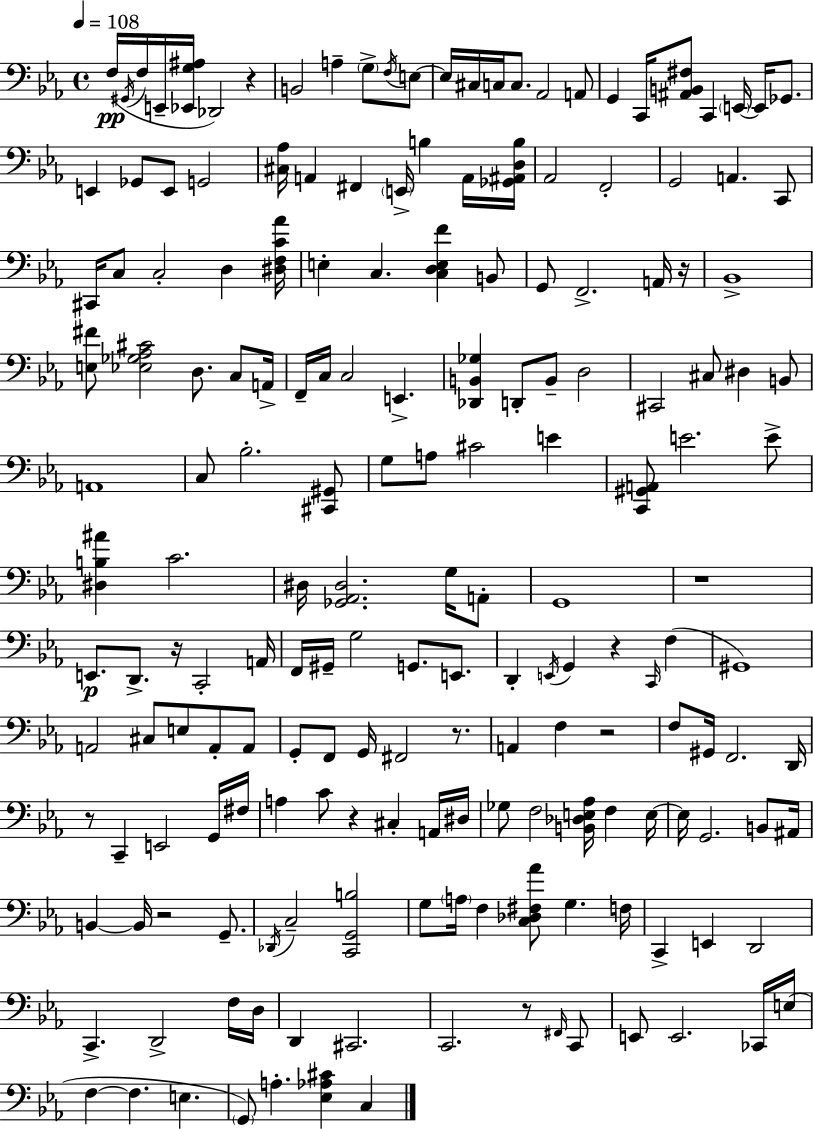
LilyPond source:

{
  \clef bass
  \time 4/4
  \defaultTimeSignature
  \key c \minor
  \tempo 4 = 108
  f16(\pp \acciaccatura { gis,16 } f16 e,16-- <ees, g ais>16 des,2) r4 | b,2 a4-- \parenthesize g8-> \acciaccatura { f16 } e8~ | e16 cis16 c16 c8. aes,2 a,8 | g,4 c,16 <ais, b, fis>8 c,4 \parenthesize e,16~ e,16 ges,8. | \break e,4 ges,8 e,8 g,2 | <cis aes>16 a,4 fis,4 \parenthesize e,16-> b4 a,16 <ges, ais, d b>16 | aes,2 f,2-. | g,2 a,4. c,8 | \break cis,16 c8 c2-. d4 <dis f c' aes'>16 | e4-. c4. <c d e f'>4 b,8 | g,8 f,2.-> a,16 r16 | bes,1-> | \break <e fis'>8 <ees ges aes cis'>2 d8. c8 a,16-> | f,16-- c16 c2 e,4.-> | <des, b, ges>4 d,8-. b,8-- d2 | cis,2 cis8 dis4 b,8 | \break a,1 | c8 bes2.-. <cis, gis,>8 | g8 a8 cis'2 e'4 | <c, gis, a,>8 e'2. e'8-> | \break <dis b ais'>4 c'2. | dis16 <ges, aes, dis>2. g16 a,8-. | g,1 | r1 | \break e,8.\p d,8.-> r16 c,2-. a,16 | f,16 gis,16-- g2 g,8. e,8. | d,4-. \acciaccatura { e,16 } g,4 r4 \grace { c,16 }( f4 | gis,1) | \break a,2 cis8 e8 a,8-. a,8 | g,8-. f,8 g,16 fis,2 r8. | a,4 f4 r2 | f8 gis,16 f,2. d,16 | \break r8 c,4-- e,2 g,16 fis16 | a4 c'8 r4 cis4-. a,16 dis16 | ges8 f2 <b, des e aes>16 f4 e16~ | e16 g,2. b,8 ais,16 | \break b,4~ b,16 r2 g,8.-- | \acciaccatura { des,16 } c2-- <c, g, b>2 | g8 \parenthesize a16 f4 <c des fis aes'>8 g4. f16 | c,4-> e,4 d,2 | \break c,4.-> d,2-> f16 d16 | d,4 cis,2. | c,2. r8 \grace { fis,16 } c,8 | e,8 e,2. ces,16 e16( | \break f4~ f4. e4. | \parenthesize g,8) a4.-. <ees aes cis'>4 c4 | \bar "|."
}